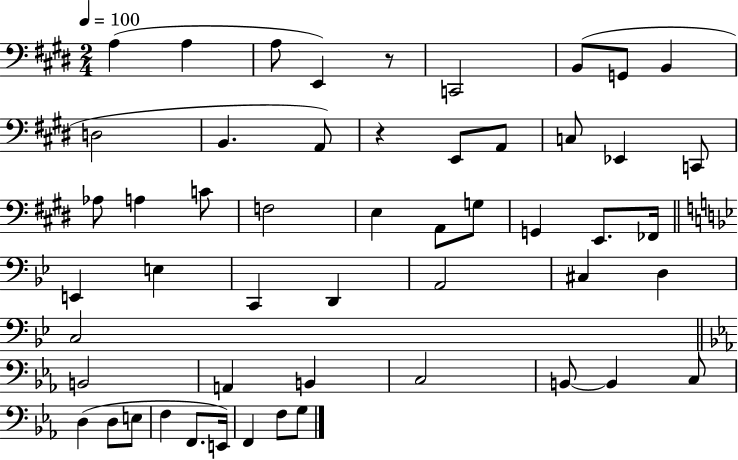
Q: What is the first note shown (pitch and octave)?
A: A3